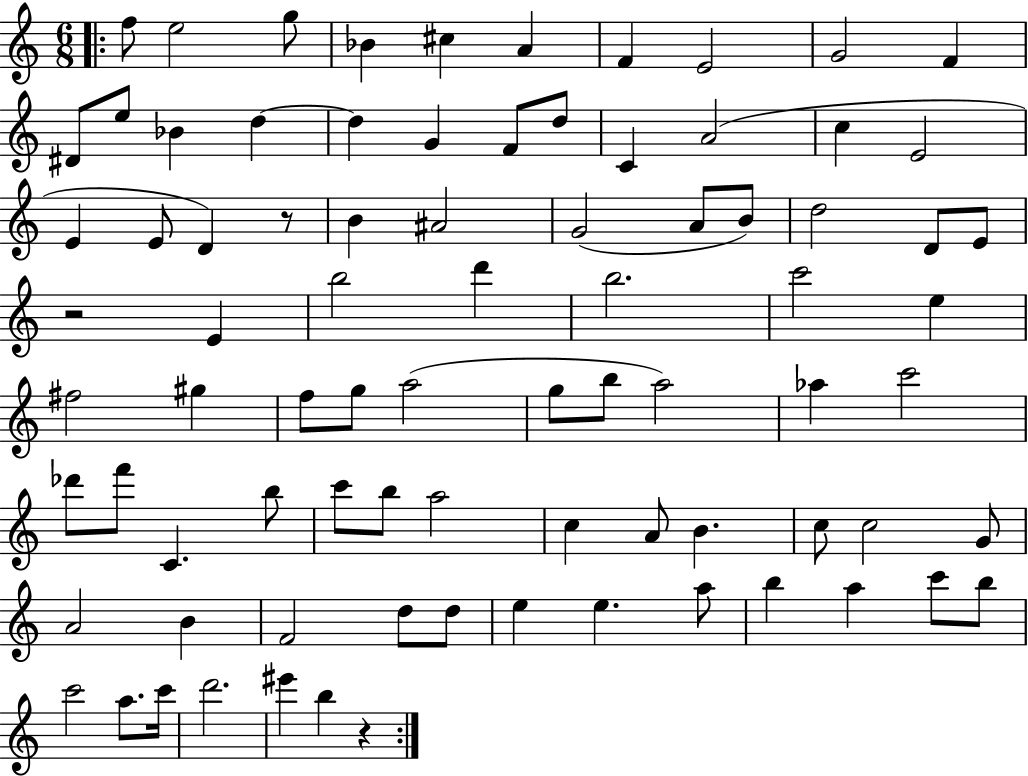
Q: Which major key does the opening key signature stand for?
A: C major